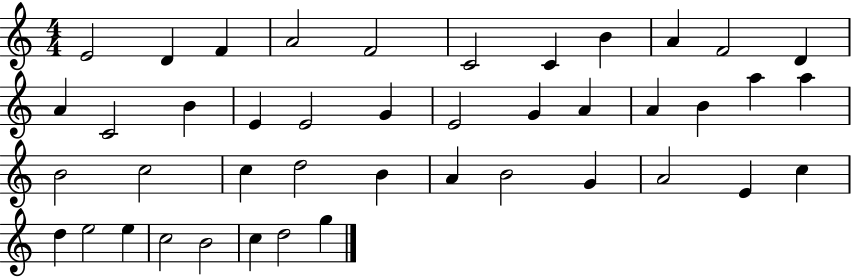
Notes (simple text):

E4/h D4/q F4/q A4/h F4/h C4/h C4/q B4/q A4/q F4/h D4/q A4/q C4/h B4/q E4/q E4/h G4/q E4/h G4/q A4/q A4/q B4/q A5/q A5/q B4/h C5/h C5/q D5/h B4/q A4/q B4/h G4/q A4/h E4/q C5/q D5/q E5/h E5/q C5/h B4/h C5/q D5/h G5/q